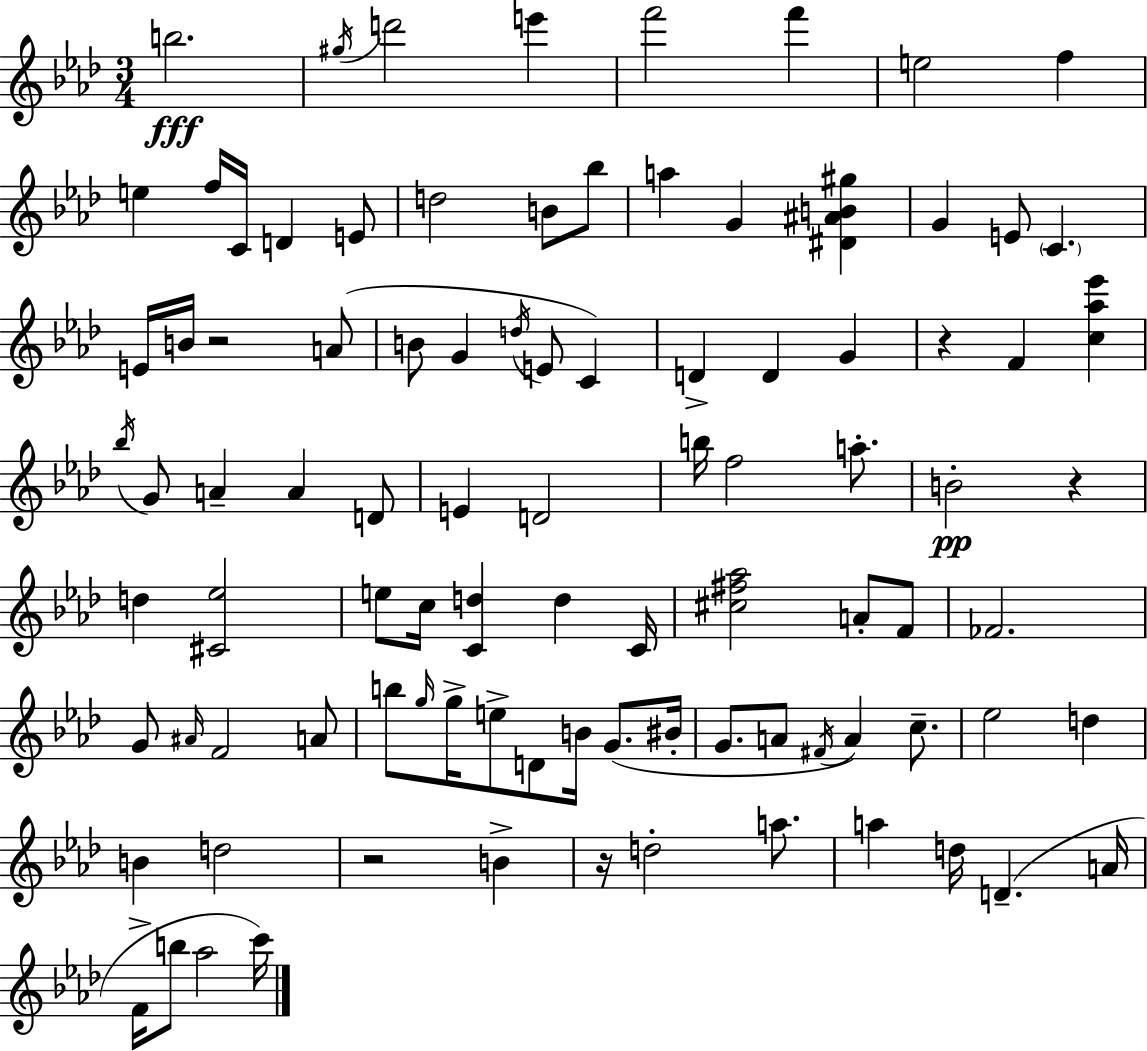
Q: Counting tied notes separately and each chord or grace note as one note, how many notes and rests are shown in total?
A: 94